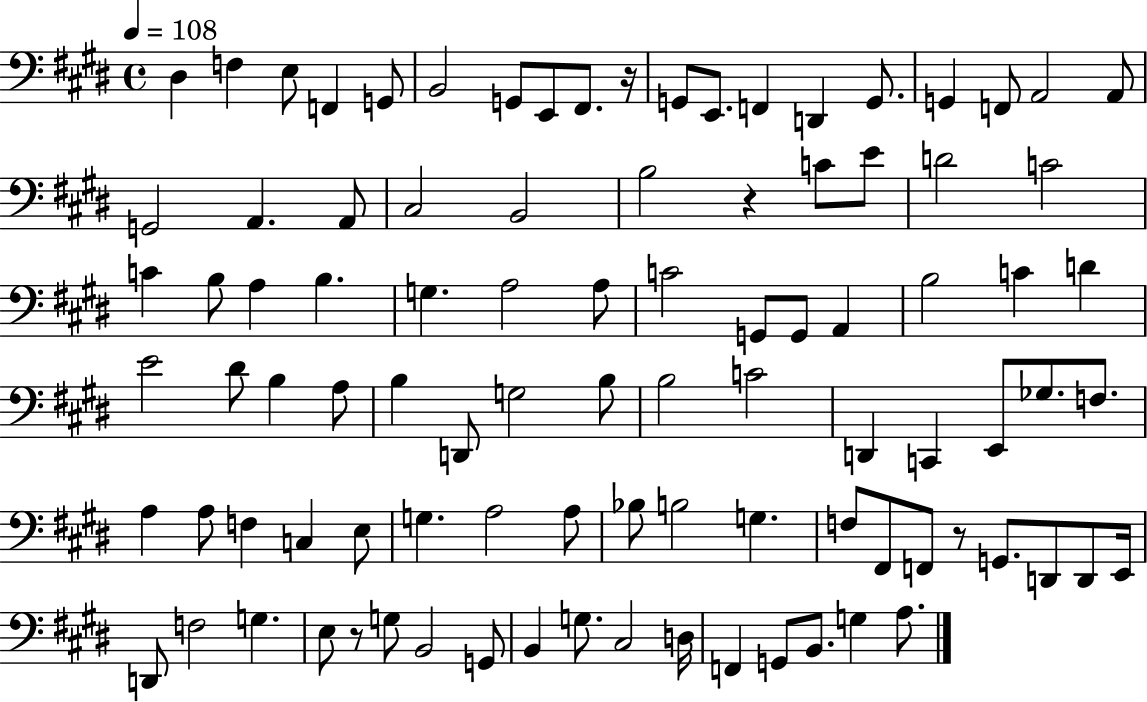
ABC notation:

X:1
T:
M:C
L:1/8
Q:1/4=108
K:E clef=bass
D,2 =F,2 E, =F,,2 =G,, | B,,4 =G,, E,, F,,3/2 z/2 | =G,, E,,3/2 =F,,2 =D,,2 =G,,3/2 | =G,,2 =F,, A,,4 A,, |
=G,,4 A,,3 A,, | C,4 B,,4 | B,4 z2 =C E | =D4 =C4 |
=C2 B, A,2 B,3 | =G,3 A,4 A, | =C4 =G,, =G,, A,,2 | B,4 =C2 =D2 |
E4 D B,2 A, | B,2 =D,, =G,4 B, | B,4 =C4 | =D,,2 =C,,2 E,, _G,3/2 =F,3/2 |
A,2 A, =F,2 =C,2 E, | =G,3 A,4 A, | _B, =B,4 =G,3 | =F, ^F,, =F,, z =G,,3/2 =D,, =D,, E,,/2 |
=D,, =F,4 =G,3 | E, z =G, B,,4 =G,, | B,,2 =G,3/2 C,4 =D,/2 | =F,,2 =G,, B,,3/2 =G,2 A,3/2 |]